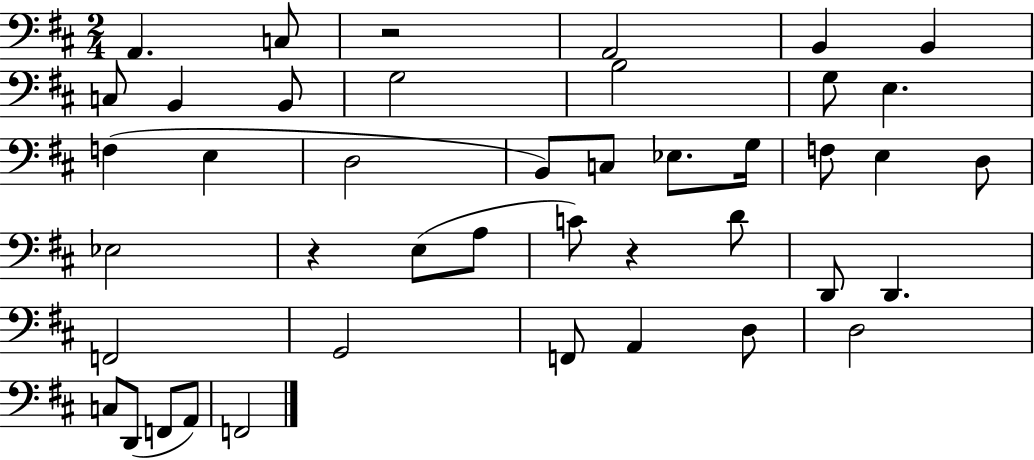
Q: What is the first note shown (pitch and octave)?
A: A2